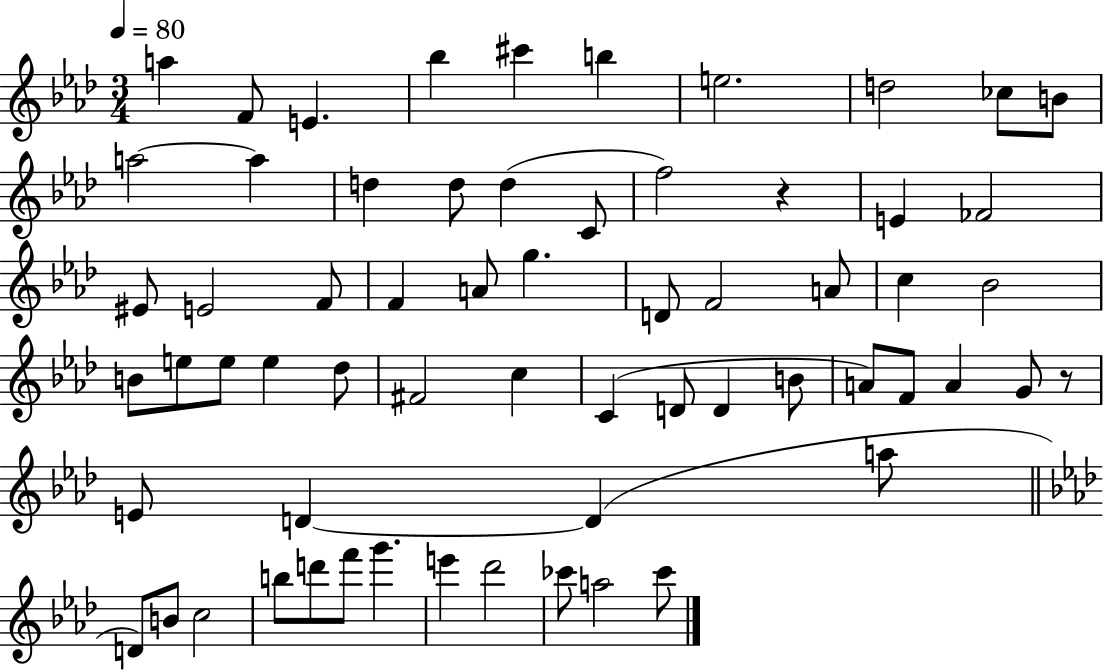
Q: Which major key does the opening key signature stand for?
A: Ab major